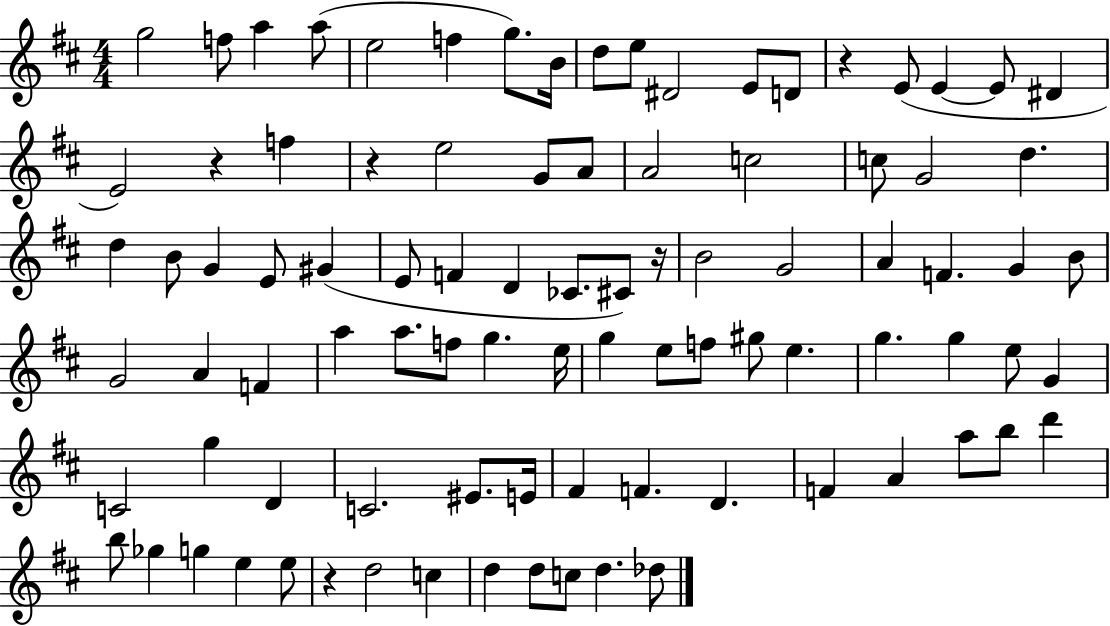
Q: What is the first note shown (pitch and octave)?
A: G5